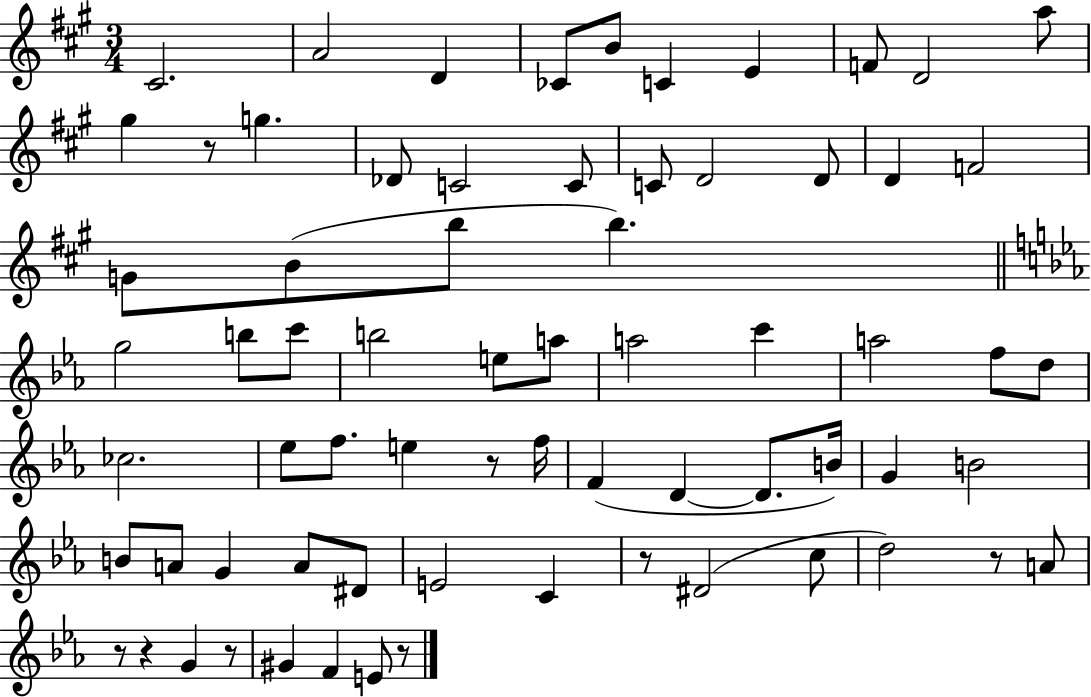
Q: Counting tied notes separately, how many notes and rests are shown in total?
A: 69